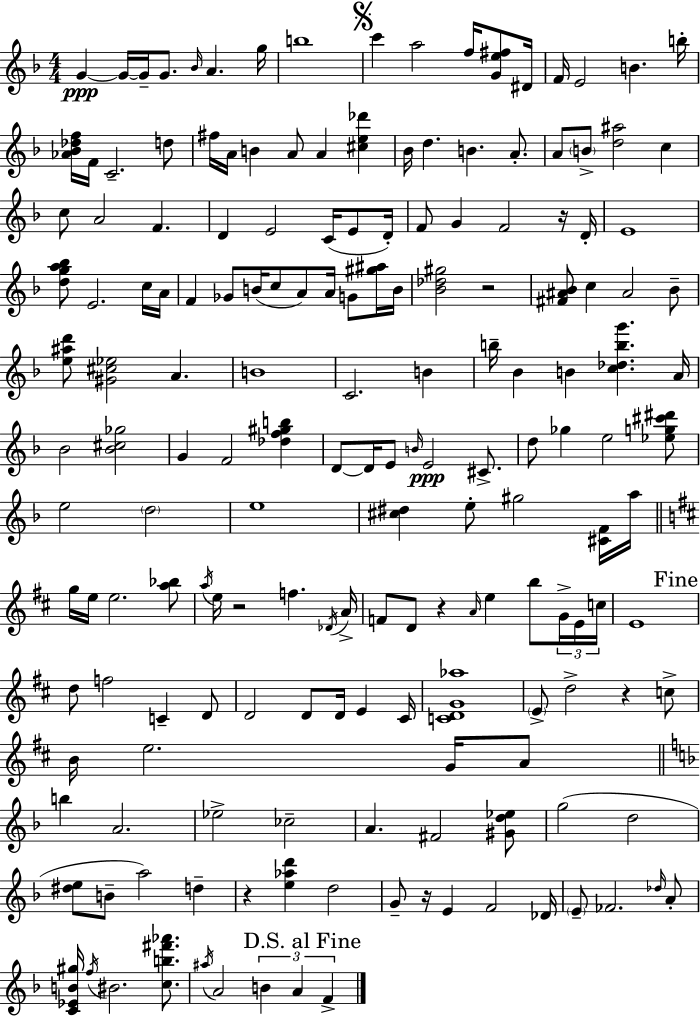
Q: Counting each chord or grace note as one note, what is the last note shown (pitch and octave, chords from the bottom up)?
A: F4